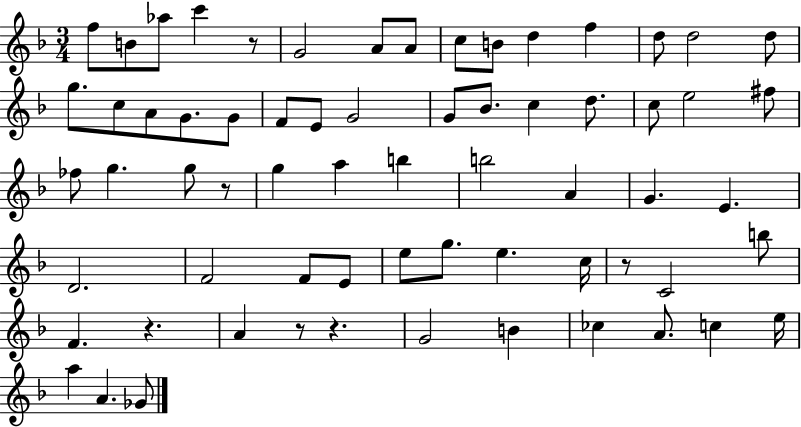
{
  \clef treble
  \numericTimeSignature
  \time 3/4
  \key f \major
  f''8 b'8 aes''8 c'''4 r8 | g'2 a'8 a'8 | c''8 b'8 d''4 f''4 | d''8 d''2 d''8 | \break g''8. c''8 a'8 g'8. g'8 | f'8 e'8 g'2 | g'8 bes'8. c''4 d''8. | c''8 e''2 fis''8 | \break fes''8 g''4. g''8 r8 | g''4 a''4 b''4 | b''2 a'4 | g'4. e'4. | \break d'2. | f'2 f'8 e'8 | e''8 g''8. e''4. c''16 | r8 c'2 b''8 | \break f'4. r4. | a'4 r8 r4. | g'2 b'4 | ces''4 a'8. c''4 e''16 | \break a''4 a'4. ges'8 | \bar "|."
}